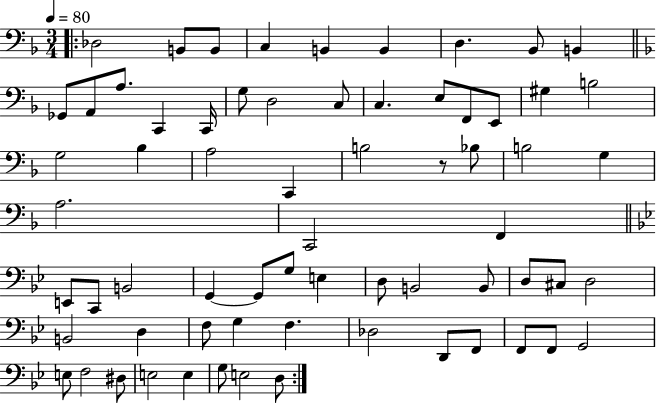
{
  \clef bass
  \numericTimeSignature
  \time 3/4
  \key f \major
  \tempo 4 = 80
  \repeat volta 2 { \bar ".|:" des2 b,8 b,8 | c4 b,4 b,4 | d4. bes,8 b,4 | \bar "||" \break \key f \major ges,8 a,8 a8. c,4 c,16 | g8 d2 c8 | c4. e8 f,8 e,8 | gis4 b2 | \break g2 bes4 | a2 c,4 | b2 r8 bes8 | b2 g4 | \break a2. | c,2 f,4 | \bar "||" \break \key g \minor e,8 c,8 b,2 | g,4~ g,8 g8 e4 | d8 b,2 b,8 | d8 cis8 d2 | \break b,2 d4 | f8 g4 f4. | des2 d,8 f,8 | f,8 f,8 g,2 | \break e8 f2 dis8 | e2 e4 | g8 e2 d8 | }
}